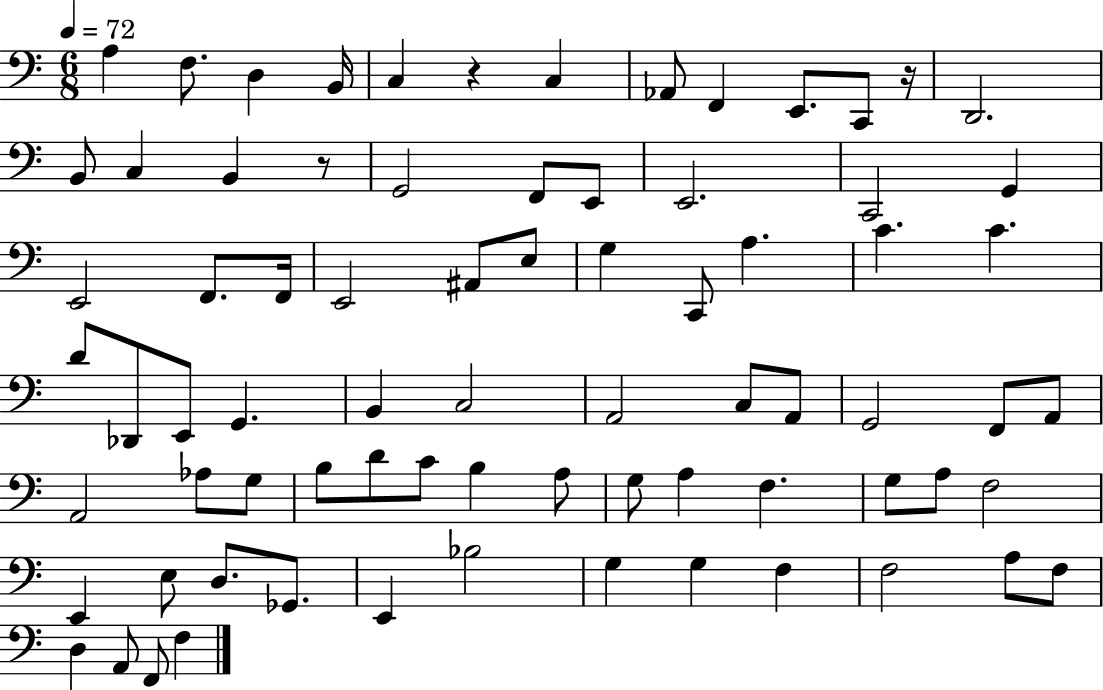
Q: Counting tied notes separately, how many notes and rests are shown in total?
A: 76